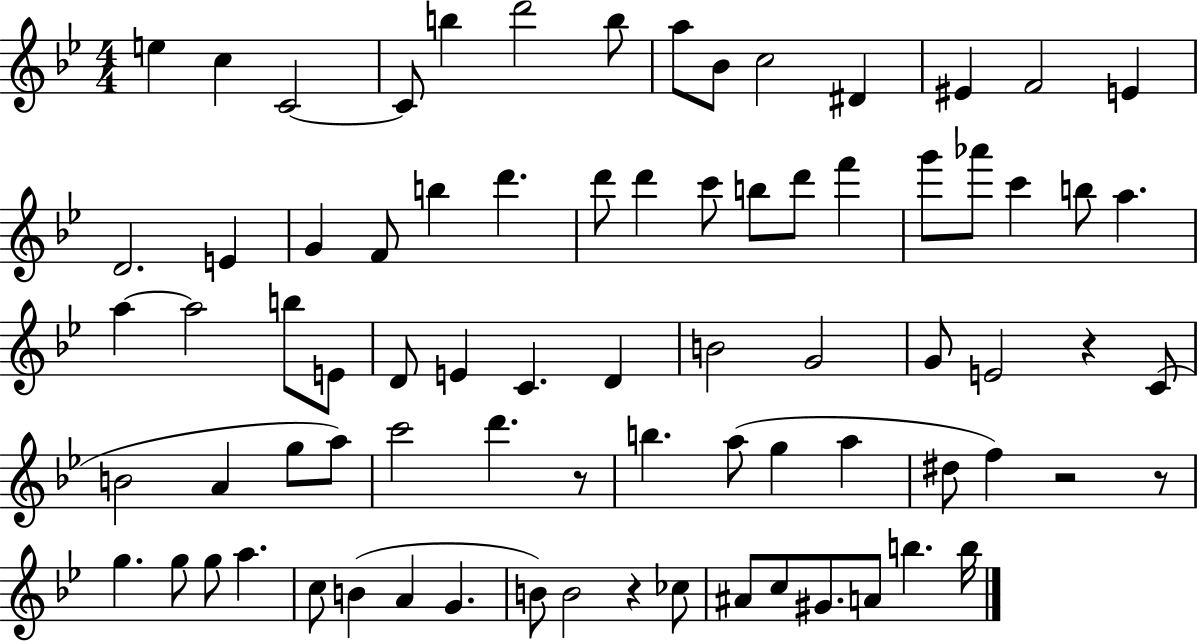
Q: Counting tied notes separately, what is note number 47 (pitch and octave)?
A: G5